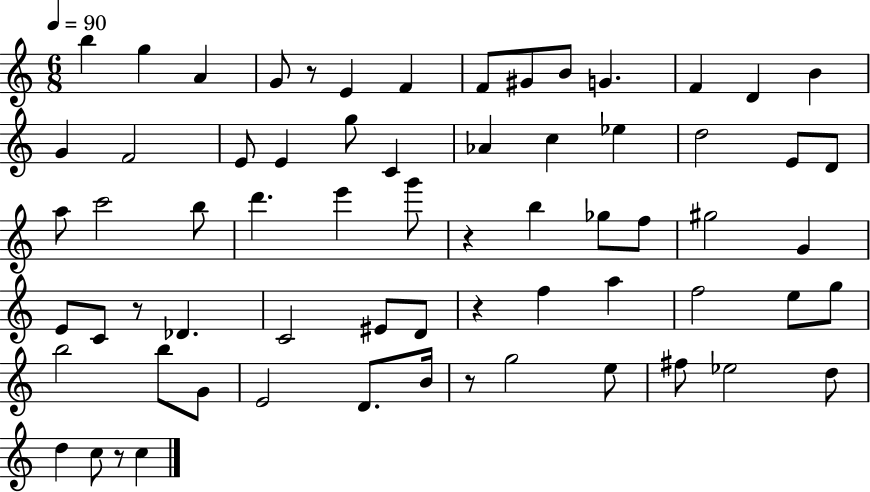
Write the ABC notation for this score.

X:1
T:
M:6/8
L:1/8
Q:1/4=90
K:C
b2 g2 A2 | G z E2 F2 | F ^G B =G3 | F2 D2 B2 |
G2 F4 | E E2 g C2 | _A2 c2 _e2 | d4 E D |
a c'4 b | d'3 e'2 g' | z2 b2 _g f | ^g4 =G2 |
E C z _D3 | C4 ^E D | z2 f2 a2 | f4 e g |
b4 b G | E4 D3/2 B/2 | z g4 e | ^f _e4 d |
d2 c z c2 |]